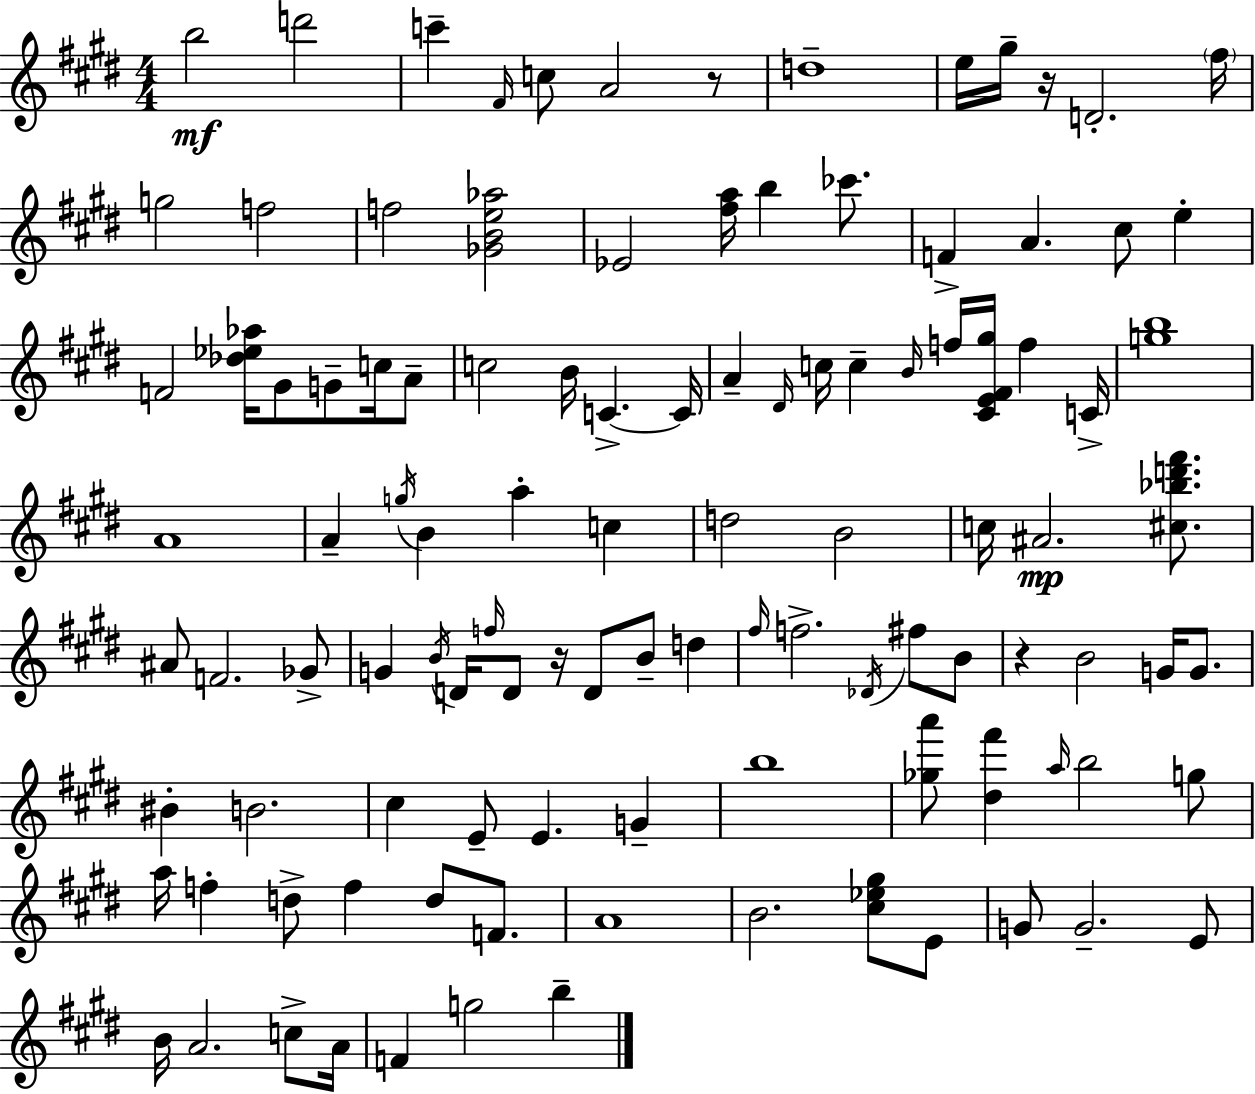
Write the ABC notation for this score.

X:1
T:
M:4/4
L:1/8
K:E
!mf!b4 =d'4 | !tenuto!=c'2 {F/2} =c A4 z | !tenuto!=d8 | e/2 !tenuto!g/2 z/2 .=D6 f/2 |
=g4 =f4 | =f4 [_GBe_a]4 | _E4 [fa]/2 b2 _c'3/2 | !accent!=F2 A3 c .e2 |
=F4 [_d_e_a]/2 G !tenuto!=G =c/2 !tenuto!=A | =c4 B/2 !accent!=C3- =C/2 | !tenuto!A2 {D/2} =c/2 !tenuto!=c2 {B/2} =f/2 [^CE^Fg]/2 =f2 !accent!=C/2 | [=gb]8 |
A8 | !tenuto!A2 {/=g/2} B2 .a2 =c2 | =d4 B4 | =c/2 !mp!^A6 [^c_b=d'f']3/2 |
^A =F6 !accent!_G | =G2 {/B/2} =D/2 {=f/2} =D z/2 =D !tenuto!B =d2 | {f/2} !accent!=f6 {/_D/2} ^f B | z2 B4 =G/2 =G3/2 |
.^B2 =B6 | c2 !tenuto!E E3 !tenuto!=G2 | b8 | [_ga'] [df']2 {a/2} b4 =g |
a/2 .=f2 !accent!=d =f2 =d =F3/2 | A8 | B6 [c_eg] =E | =G !tenuto!=G6 E |
B/2 A6 !accent!=c A/2 | =F2 =g4 !tenuto!b2 |]